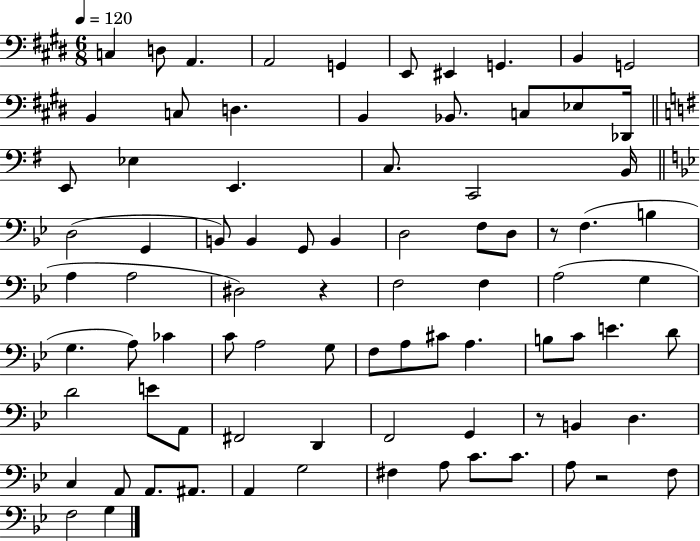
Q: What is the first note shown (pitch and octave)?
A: C3